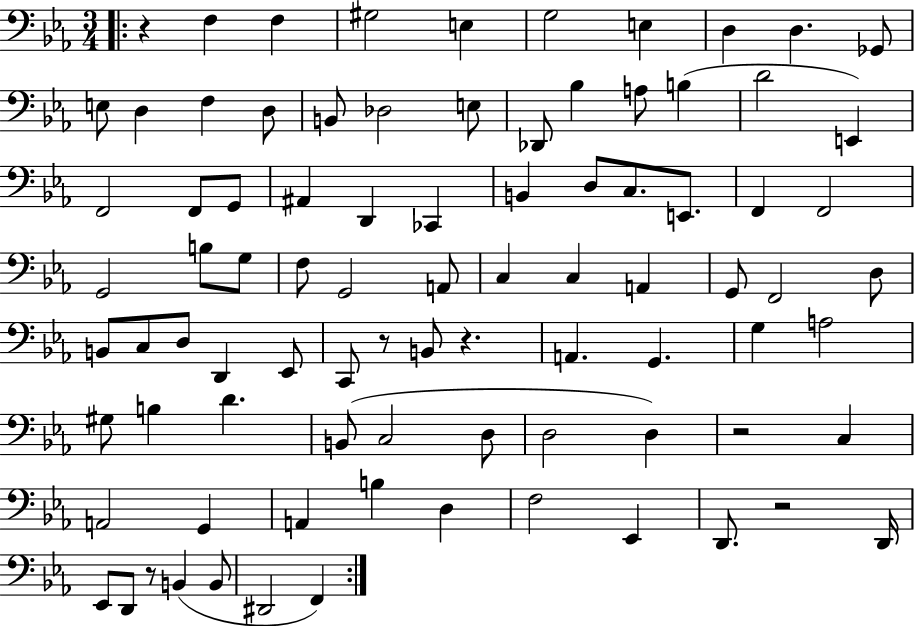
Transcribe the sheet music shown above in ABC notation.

X:1
T:
M:3/4
L:1/8
K:Eb clef=bass
|: z2 F,2 F,2 | ^G,4 =E,2 | G,4 =E,2 | D,2 D,3 _G,, |
=E, D,2 F,2 D, | =B,, _D,4 =E, | _D,, B,2 =A, (=B,2 | D4 =E,,2) |
F,,4 F,, G,, | ^A,,2 D,,2 _C,,2 | =B,,2 D, C,3/2 =E,,3/2 | F,,2 F,,4 |
G,,4 =B, G, | F, G,,4 =A,, | C,2 C,2 =A,,2 | G,, F,,4 D, |
=B,, C, D, D,,2 E,, | C,, z =B,, z3 | =A,,3 G,,3 | G,2 =A,4 |
^G, =B,2 D3 | (=B,, C,4 D, | D,4 D,2) | z4 C,2 |
=A,,4 G,,2 | =A,,2 =B,2 D,2 | F,4 E,,2 | D,,3/2 z4 D,,/2 |
E,, D,, z (=B,,2 =B,, | ^D,,4 F,,2) :|